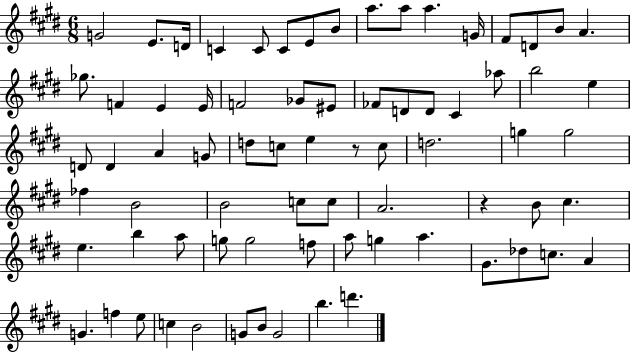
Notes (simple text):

G4/h E4/e. D4/s C4/q C4/e C4/e E4/e B4/e A5/e. A5/e A5/q. G4/s F#4/e D4/e B4/e A4/q. Gb5/e. F4/q E4/q E4/s F4/h Gb4/e E#4/e Fb4/e D4/e D4/e C#4/q Ab5/e B5/h E5/q D4/e D4/q A4/q G4/e D5/e C5/e E5/q R/e C5/e D5/h. G5/q G5/h Fb5/q B4/h B4/h C5/e C5/e A4/h. R/q B4/e C#5/q. E5/q. B5/q A5/e G5/e G5/h F5/e A5/e G5/q A5/q. G#4/e. Db5/e C5/e. A4/q G4/q. F5/q E5/e C5/q B4/h G4/e B4/e G4/h B5/q. D6/q.